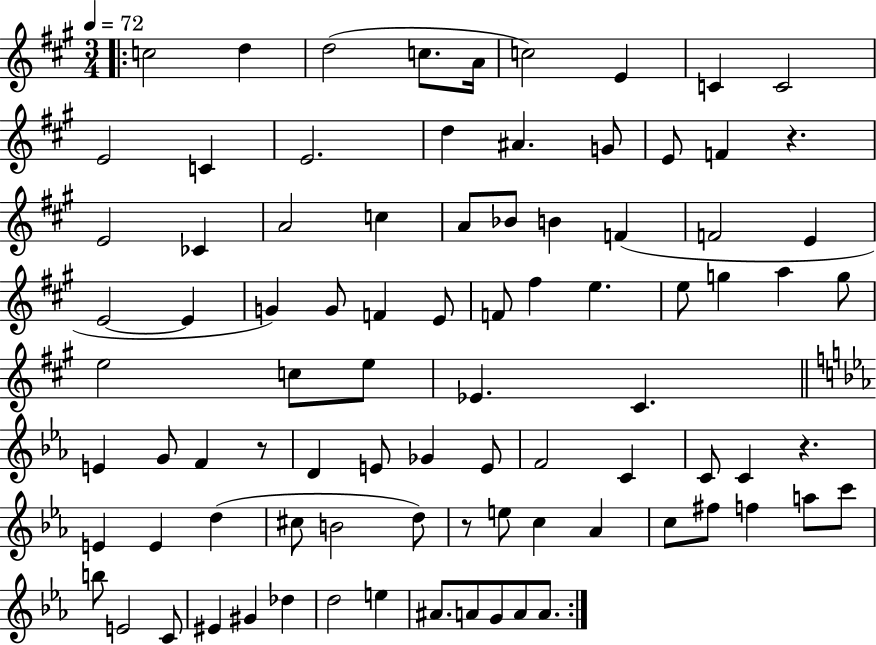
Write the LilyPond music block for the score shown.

{
  \clef treble
  \numericTimeSignature
  \time 3/4
  \key a \major
  \tempo 4 = 72
  \repeat volta 2 { \bar ".|:" c''2 d''4 | d''2( c''8. a'16 | c''2) e'4 | c'4 c'2 | \break e'2 c'4 | e'2. | d''4 ais'4. g'8 | e'8 f'4 r4. | \break e'2 ces'4 | a'2 c''4 | a'8 bes'8 b'4 f'4( | f'2 e'4 | \break e'2~ e'4 | g'4) g'8 f'4 e'8 | f'8 fis''4 e''4. | e''8 g''4 a''4 g''8 | \break e''2 c''8 e''8 | ees'4. cis'4. | \bar "||" \break \key ees \major e'4 g'8 f'4 r8 | d'4 e'8 ges'4 e'8 | f'2 c'4 | c'8 c'4 r4. | \break e'4 e'4 d''4( | cis''8 b'2 d''8) | r8 e''8 c''4 aes'4 | c''8 fis''8 f''4 a''8 c'''8 | \break b''8 e'2 c'8 | eis'4 gis'4 des''4 | d''2 e''4 | ais'8. a'8 g'8 a'8 a'8. | \break }
}